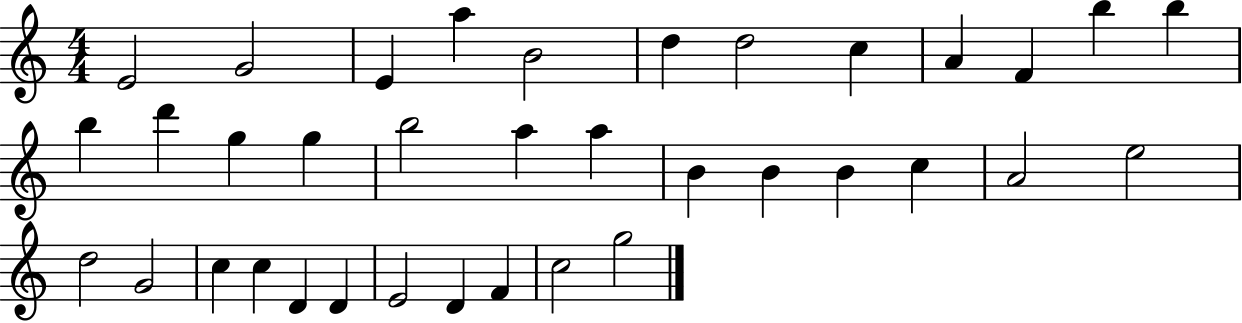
{
  \clef treble
  \numericTimeSignature
  \time 4/4
  \key c \major
  e'2 g'2 | e'4 a''4 b'2 | d''4 d''2 c''4 | a'4 f'4 b''4 b''4 | \break b''4 d'''4 g''4 g''4 | b''2 a''4 a''4 | b'4 b'4 b'4 c''4 | a'2 e''2 | \break d''2 g'2 | c''4 c''4 d'4 d'4 | e'2 d'4 f'4 | c''2 g''2 | \break \bar "|."
}